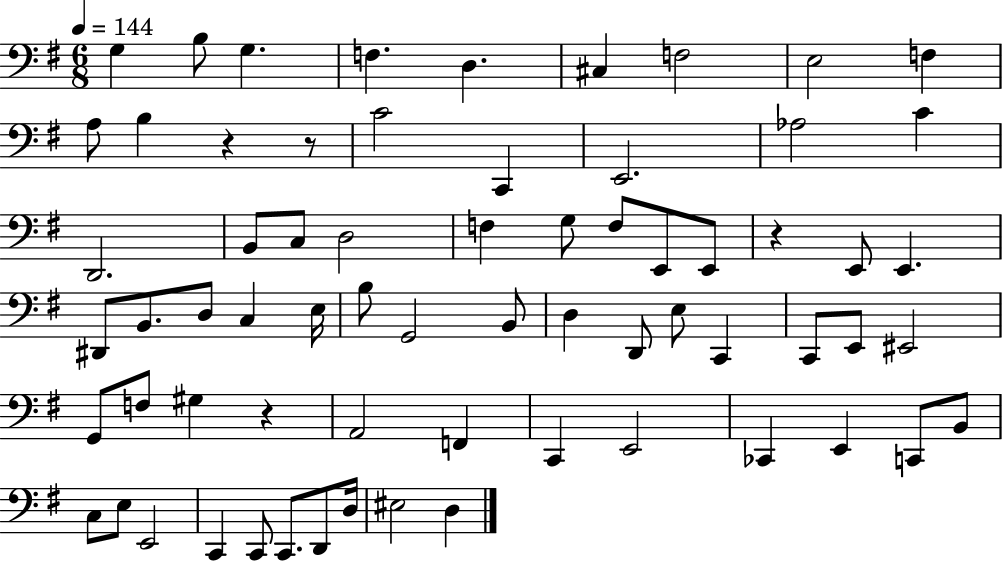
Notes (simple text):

G3/q B3/e G3/q. F3/q. D3/q. C#3/q F3/h E3/h F3/q A3/e B3/q R/q R/e C4/h C2/q E2/h. Ab3/h C4/q D2/h. B2/e C3/e D3/h F3/q G3/e F3/e E2/e E2/e R/q E2/e E2/q. D#2/e B2/e. D3/e C3/q E3/s B3/e G2/h B2/e D3/q D2/e E3/e C2/q C2/e E2/e E#2/h G2/e F3/e G#3/q R/q A2/h F2/q C2/q E2/h Cb2/q E2/q C2/e B2/e C3/e E3/e E2/h C2/q C2/e C2/e. D2/e D3/s E#3/h D3/q